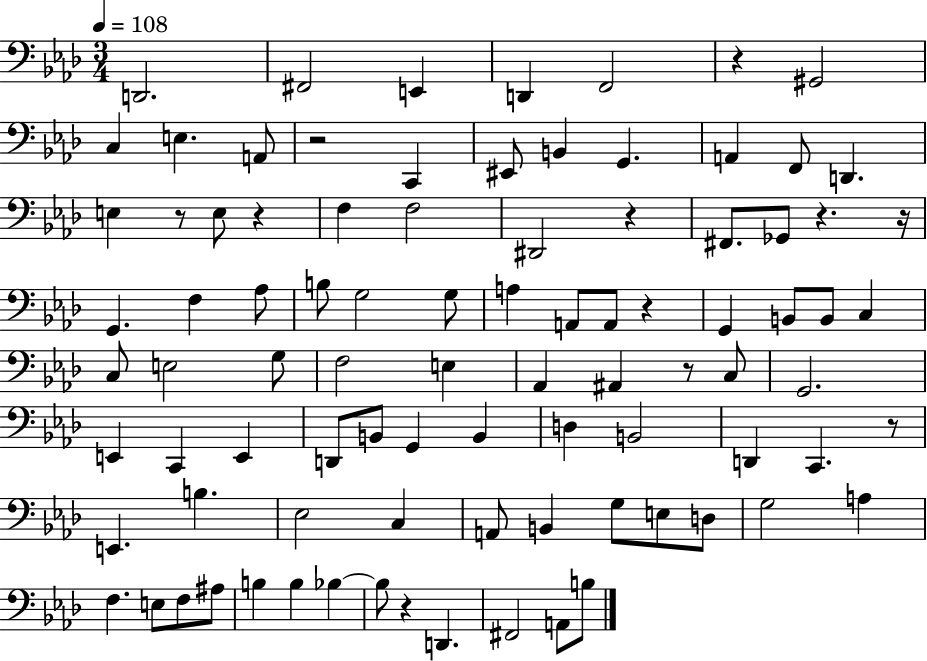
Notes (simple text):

D2/h. F#2/h E2/q D2/q F2/h R/q G#2/h C3/q E3/q. A2/e R/h C2/q E#2/e B2/q G2/q. A2/q F2/e D2/q. E3/q R/e E3/e R/q F3/q F3/h D#2/h R/q F#2/e. Gb2/e R/q. R/s G2/q. F3/q Ab3/e B3/e G3/h G3/e A3/q A2/e A2/e R/q G2/q B2/e B2/e C3/q C3/e E3/h G3/e F3/h E3/q Ab2/q A#2/q R/e C3/e G2/h. E2/q C2/q E2/q D2/e B2/e G2/q B2/q D3/q B2/h D2/q C2/q. R/e E2/q. B3/q. Eb3/h C3/q A2/e B2/q G3/e E3/e D3/e G3/h A3/q F3/q. E3/e F3/e A#3/e B3/q B3/q Bb3/q Bb3/e R/q D2/q. F#2/h A2/e B3/e